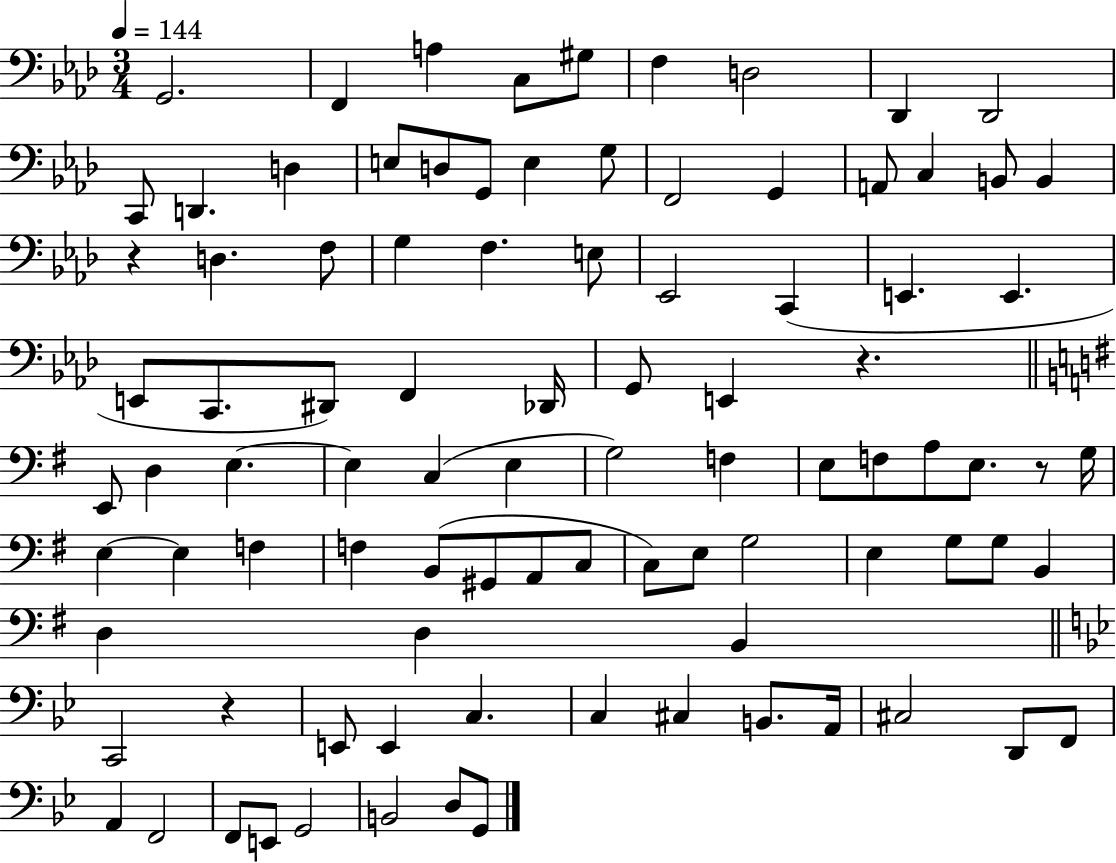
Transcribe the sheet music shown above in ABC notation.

X:1
T:
M:3/4
L:1/8
Q:1/4=144
K:Ab clef=bass
G,,6 | F,,2 =A,2 C, ^G, | F,2 =D,4 | D,,2 D,,4 |
C,, =D,,3 =D,2 | =E, =D, G,, =E,2 G, | F,,4 G,,2 | =A,, C,2 =B,, =B,,2 |
z2 =D,3 F, | G,2 F,3 =E, | E,,4 (C,,2 | =E,,3 =E,,3 |
=E,, C,,3/2 ^D,,) F,,2 _D,,/2 | G,, =E,,2 z3 ||
K:G clef=bass
E,, D,2 E,3- | E,2 (C,2 E,2 | G,4) =F,2 | E, =F, A, E,3/2 z G,/2 |
E,2- E,2 =F,2 | =F,2 (B,, ^G,, A,, C, | C,) E, G,4 | E,2 G, G, B,,2 |
D,2 D,2 B,,2 ||
K:Gm clef=bass
C,,4 z2 | =E,, =E,,2 C,3 | C,2 ^C,2 =B,,3/2 A,,/2 | ^C,4 D,, F,, |
A,,2 F,,4 | F,, =E,, G,,4 | =B,,4 D, G,, |]